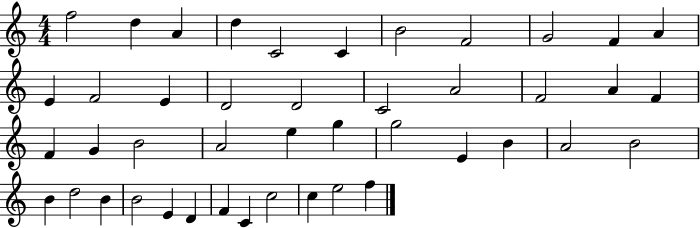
F5/h D5/q A4/q D5/q C4/h C4/q B4/h F4/h G4/h F4/q A4/q E4/q F4/h E4/q D4/h D4/h C4/h A4/h F4/h A4/q F4/q F4/q G4/q B4/h A4/h E5/q G5/q G5/h E4/q B4/q A4/h B4/h B4/q D5/h B4/q B4/h E4/q D4/q F4/q C4/q C5/h C5/q E5/h F5/q